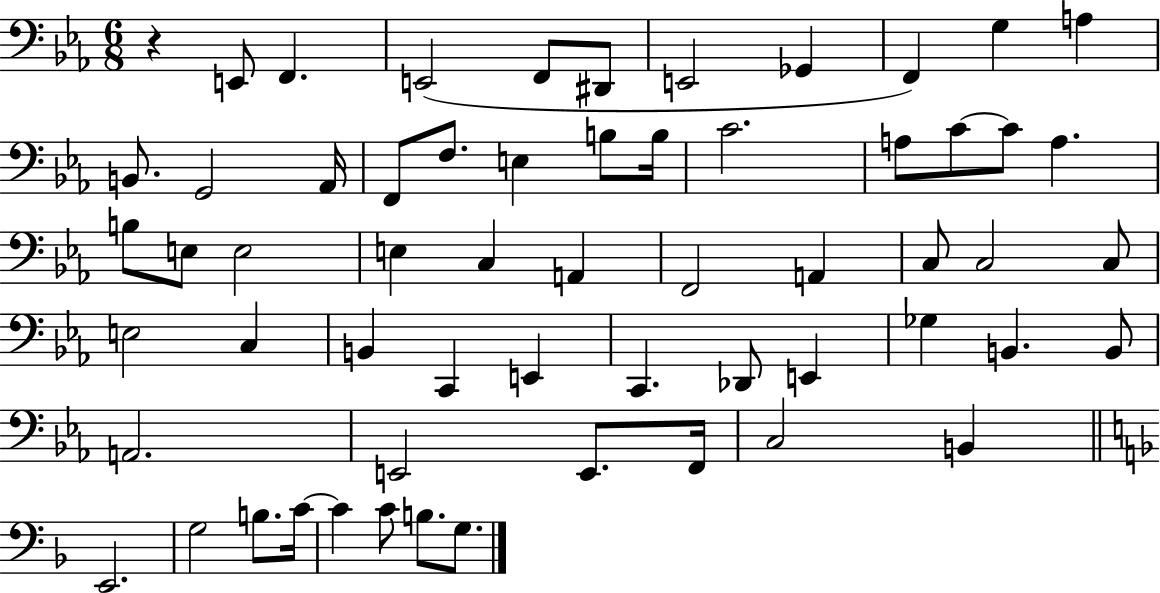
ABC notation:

X:1
T:
M:6/8
L:1/8
K:Eb clef=bass
z2 =E,, F,,3 | (=E,,4 F,, ^D,, | =E,,4 _G,,2 | F,,2) G,2 =A,2 |
=B,,3/2 G,,4 A,,/2 | F,, F,3/2 =E,2 =B, =B,/2 | C6 | =A, C- C =A,3 |
=B, =E, =E,4 | =E,2 C,2 =A,,2 | F,,4 =A,,2 | C, C,4 C, |
=E,4 C,2 | =B,,2 C,,2 =E,,2 | C,,3 _D,, =E,,2 | _G,2 =B,,3 =B,, |
=A,,6 | =E,,4 =E,,3/2 F,,/2 | C,4 =B,,2 ||
K:F clef=bass
E,,6 | G,4 =B,3/2 C/2- | C2 C =B,3/2 G,3/2 |]